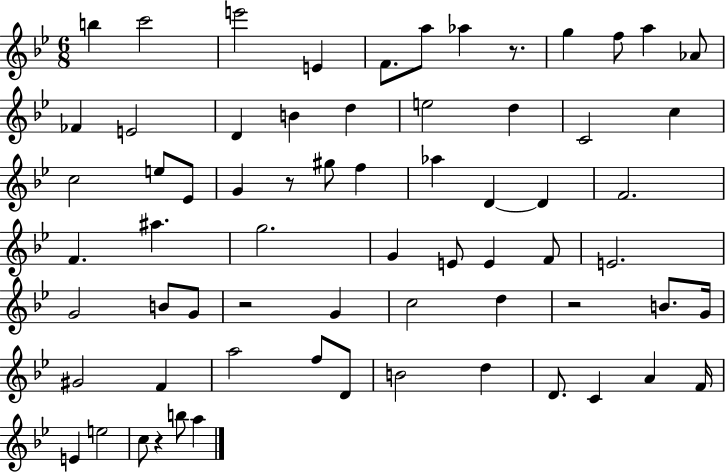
B5/q C6/h E6/h E4/q F4/e. A5/e Ab5/q R/e. G5/q F5/e A5/q Ab4/e Fb4/q E4/h D4/q B4/q D5/q E5/h D5/q C4/h C5/q C5/h E5/e Eb4/e G4/q R/e G#5/e F5/q Ab5/q D4/q D4/q F4/h. F4/q. A#5/q. G5/h. G4/q E4/e E4/q F4/e E4/h. G4/h B4/e G4/e R/h G4/q C5/h D5/q R/h B4/e. G4/s G#4/h F4/q A5/h F5/e D4/e B4/h D5/q D4/e. C4/q A4/q F4/s E4/q E5/h C5/e R/q B5/e A5/q